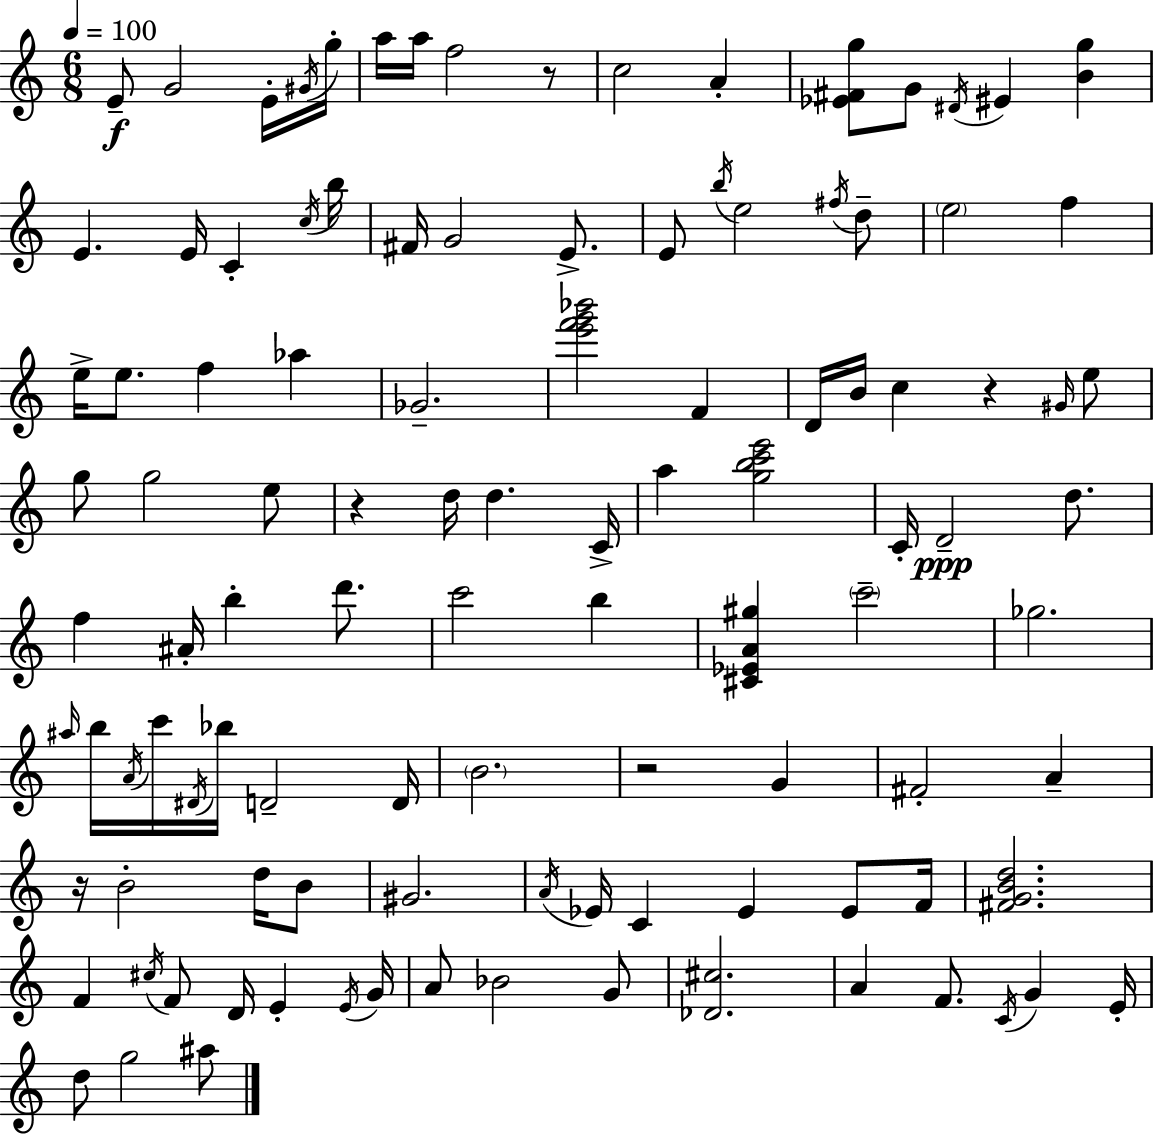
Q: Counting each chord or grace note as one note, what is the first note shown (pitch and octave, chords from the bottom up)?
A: E4